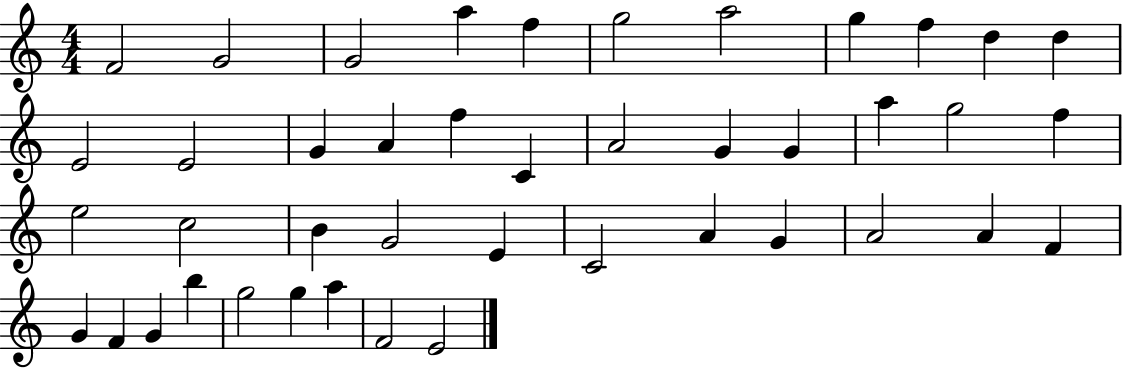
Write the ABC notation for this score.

X:1
T:
M:4/4
L:1/8
K:C
F4 G4 | G4 a2 f2 | g4 a4 | g2 f2 d2 d2 |
E4 E4 | G2 A2 f2 C2 | A4 G2 G2 | a2 g4 f2 |
e4 c4 | B2 G4 E2 | C4 A2 G2 | A4 A2 F2 |
G2 F2 G2 b2 | g4 g2 a2 | F4 E4 |]